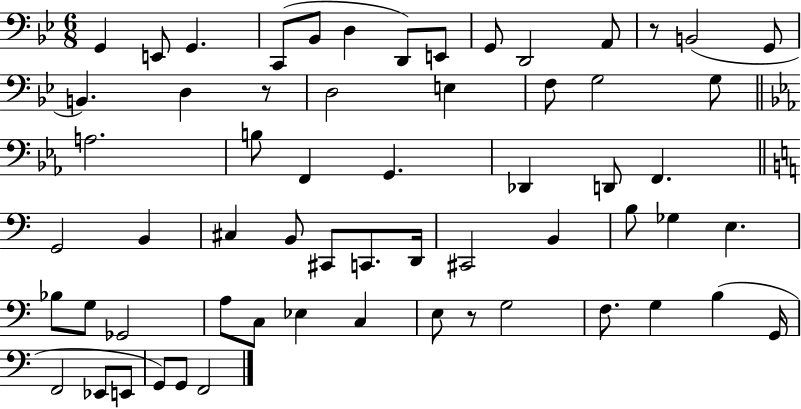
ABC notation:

X:1
T:
M:6/8
L:1/8
K:Bb clef=bass
G,,2 =E,, G,,3 | (C,, B,, D,2 D,,) =E,, | G,, D,,4 A,, | z (=B,,4 G,, |
=B,,3) D,2 z | D,4 =E,2 | F, G,4 G, ||
K:Cm clef=bass
=A,6 | =B, F,,2 G,,3 | _D,,2 =D,, F,,3 ||
K:C clef=bass
G,,4 B,,2 | ^C,2 B,, ^C,, =C,,3/2 D,,/2 | ^C,,4 B,,2 | B, _G,2 E,3 |
_B, G, _G,,4 | A, C, _E,2 C,2 | E, z G,4 | F,3/2 G,2 (B,2 G,,/2 |
F,,4 _E,, =E,, | G,,) G,, F,,4 |]